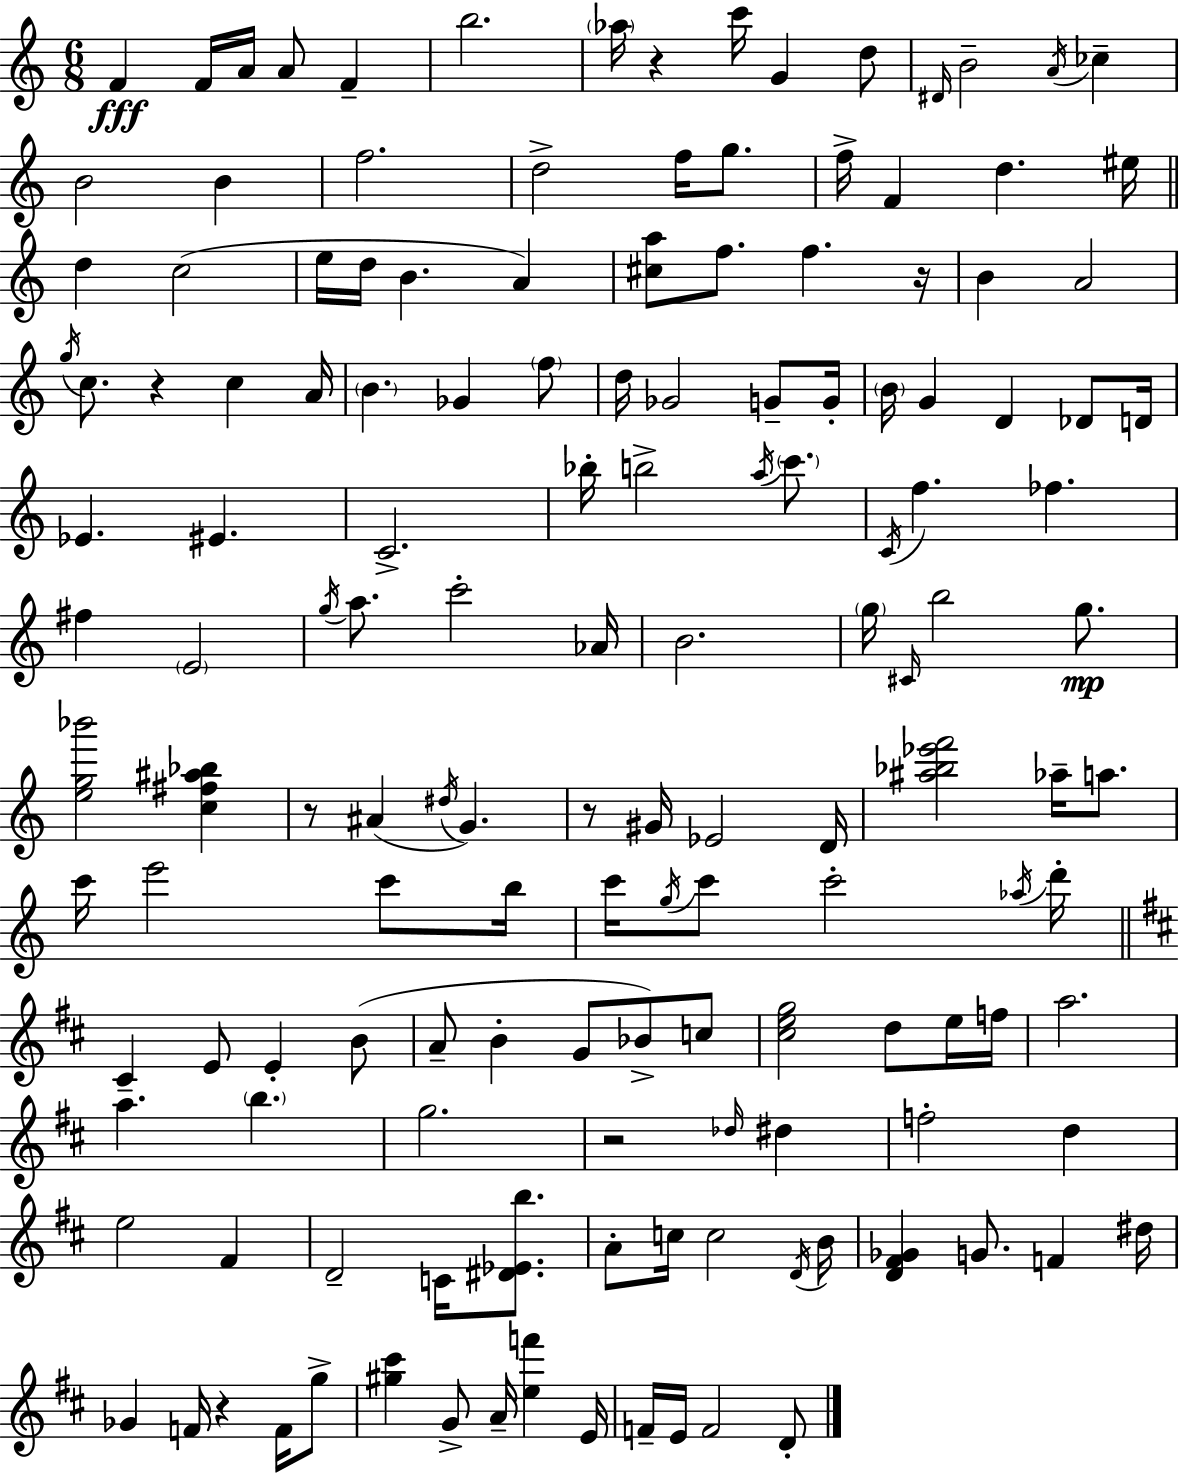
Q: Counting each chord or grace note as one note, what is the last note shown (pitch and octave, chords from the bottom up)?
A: D4